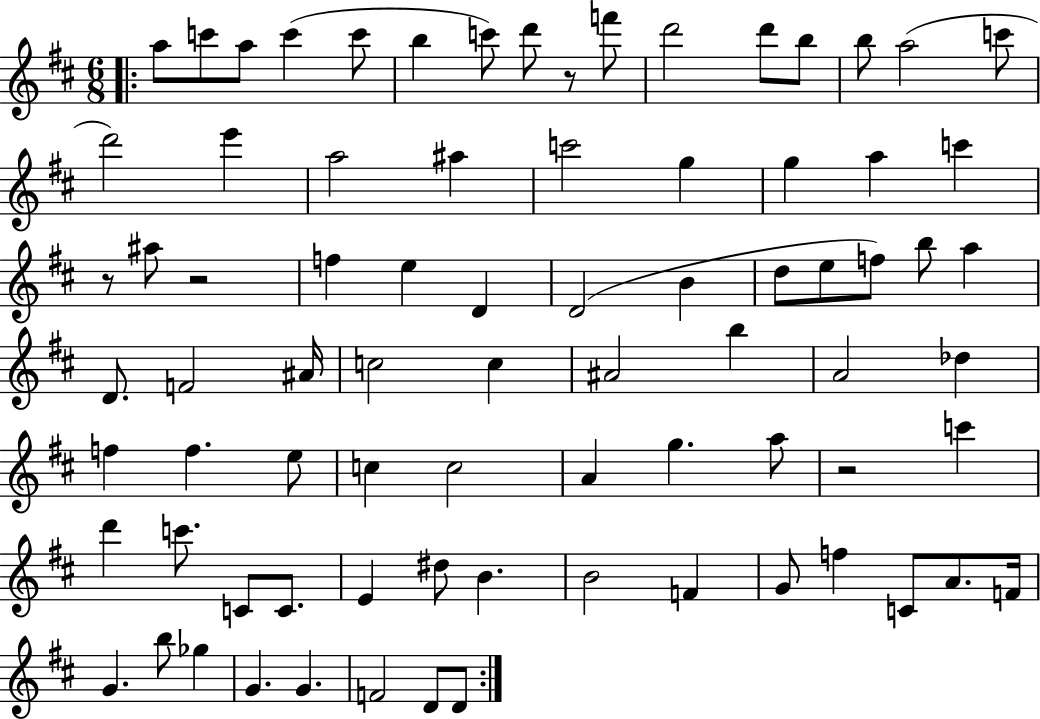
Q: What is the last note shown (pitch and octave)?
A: D4